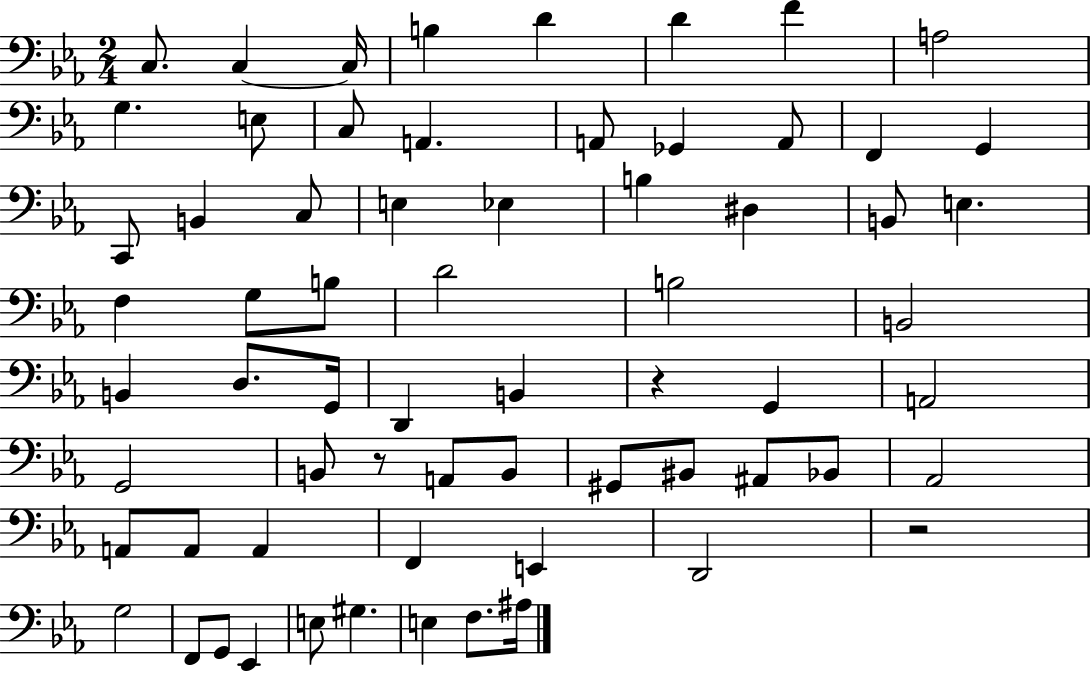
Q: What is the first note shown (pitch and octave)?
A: C3